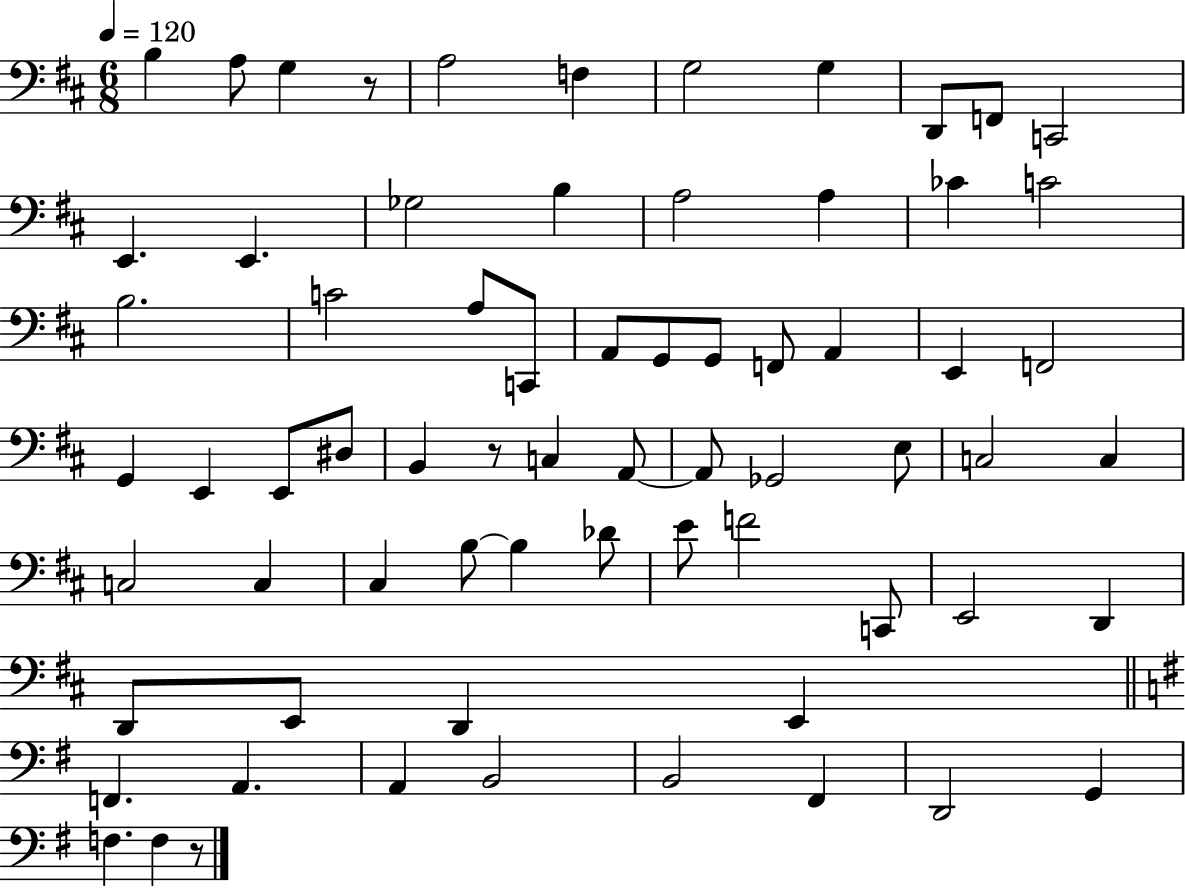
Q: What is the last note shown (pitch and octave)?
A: F3